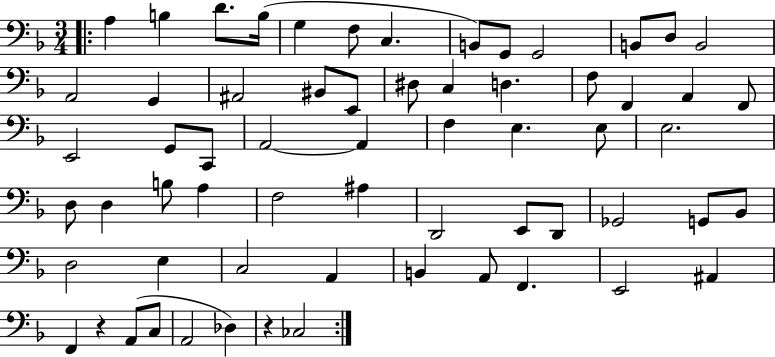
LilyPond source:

{
  \clef bass
  \numericTimeSignature
  \time 3/4
  \key f \major
  \repeat volta 2 { \bar ".|:" a4 b4 d'8. b16( | g4 f8 c4. | b,8) g,8 g,2 | b,8 d8 b,2 | \break a,2 g,4 | ais,2 bis,8 e,8 | dis8 c4 d4. | f8 f,4 a,4 f,8 | \break e,2 g,8 c,8 | a,2~ a,4 | f4 e4. e8 | e2. | \break d8 d4 b8 a4 | f2 ais4 | d,2 e,8 d,8 | ges,2 g,8 bes,8 | \break d2 e4 | c2 a,4 | b,4 a,8 f,4. | e,2 ais,4 | \break f,4 r4 a,8( c8 | a,2 des4) | r4 ces2 | }
}